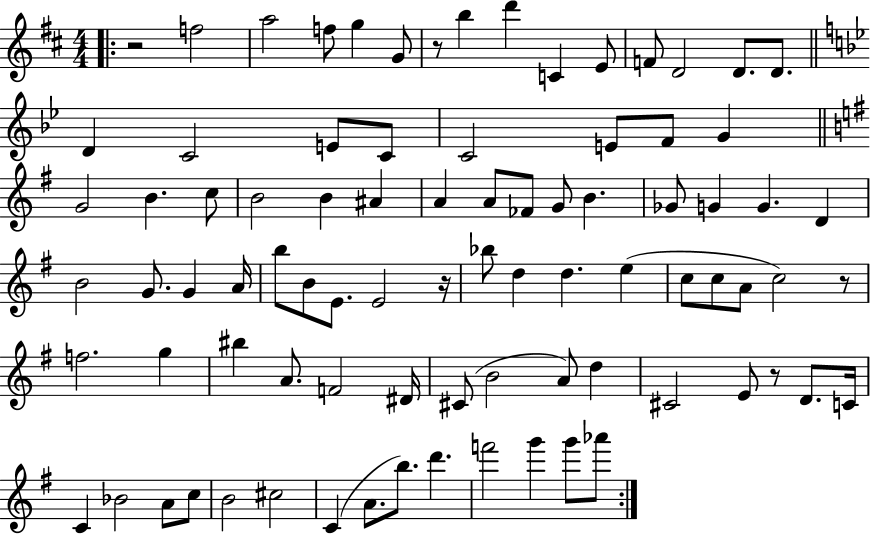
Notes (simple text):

R/h F5/h A5/h F5/e G5/q G4/e R/e B5/q D6/q C4/q E4/e F4/e D4/h D4/e. D4/e. D4/q C4/h E4/e C4/e C4/h E4/e F4/e G4/q G4/h B4/q. C5/e B4/h B4/q A#4/q A4/q A4/e Fb4/e G4/e B4/q. Gb4/e G4/q G4/q. D4/q B4/h G4/e. G4/q A4/s B5/e B4/e E4/e. E4/h R/s Bb5/e D5/q D5/q. E5/q C5/e C5/e A4/e C5/h R/e F5/h. G5/q B#5/q A4/e. F4/h D#4/s C#4/e B4/h A4/e D5/q C#4/h E4/e R/e D4/e. C4/s C4/q Bb4/h A4/e C5/e B4/h C#5/h C4/q A4/e. B5/e. D6/q. F6/h G6/q G6/e Ab6/e